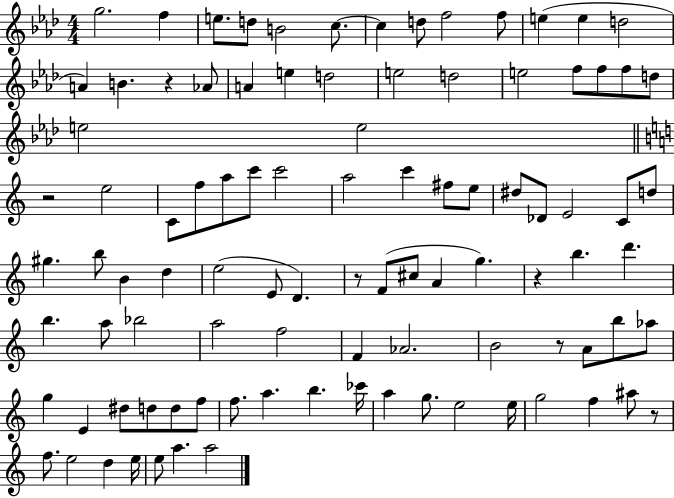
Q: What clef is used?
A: treble